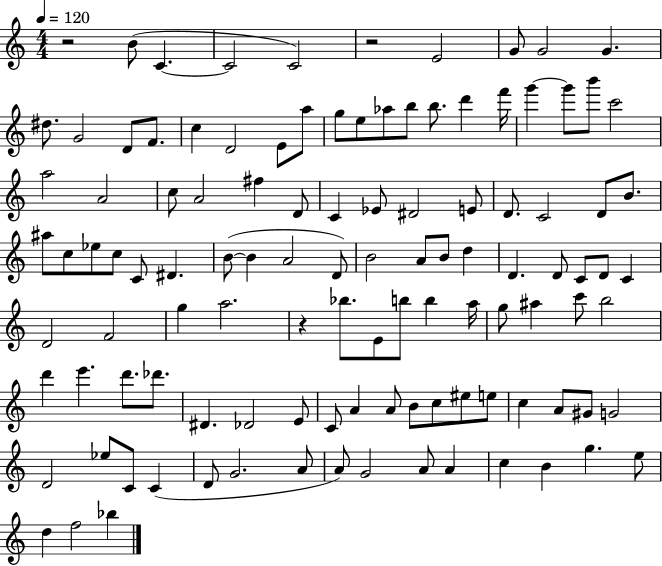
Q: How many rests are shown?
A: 3